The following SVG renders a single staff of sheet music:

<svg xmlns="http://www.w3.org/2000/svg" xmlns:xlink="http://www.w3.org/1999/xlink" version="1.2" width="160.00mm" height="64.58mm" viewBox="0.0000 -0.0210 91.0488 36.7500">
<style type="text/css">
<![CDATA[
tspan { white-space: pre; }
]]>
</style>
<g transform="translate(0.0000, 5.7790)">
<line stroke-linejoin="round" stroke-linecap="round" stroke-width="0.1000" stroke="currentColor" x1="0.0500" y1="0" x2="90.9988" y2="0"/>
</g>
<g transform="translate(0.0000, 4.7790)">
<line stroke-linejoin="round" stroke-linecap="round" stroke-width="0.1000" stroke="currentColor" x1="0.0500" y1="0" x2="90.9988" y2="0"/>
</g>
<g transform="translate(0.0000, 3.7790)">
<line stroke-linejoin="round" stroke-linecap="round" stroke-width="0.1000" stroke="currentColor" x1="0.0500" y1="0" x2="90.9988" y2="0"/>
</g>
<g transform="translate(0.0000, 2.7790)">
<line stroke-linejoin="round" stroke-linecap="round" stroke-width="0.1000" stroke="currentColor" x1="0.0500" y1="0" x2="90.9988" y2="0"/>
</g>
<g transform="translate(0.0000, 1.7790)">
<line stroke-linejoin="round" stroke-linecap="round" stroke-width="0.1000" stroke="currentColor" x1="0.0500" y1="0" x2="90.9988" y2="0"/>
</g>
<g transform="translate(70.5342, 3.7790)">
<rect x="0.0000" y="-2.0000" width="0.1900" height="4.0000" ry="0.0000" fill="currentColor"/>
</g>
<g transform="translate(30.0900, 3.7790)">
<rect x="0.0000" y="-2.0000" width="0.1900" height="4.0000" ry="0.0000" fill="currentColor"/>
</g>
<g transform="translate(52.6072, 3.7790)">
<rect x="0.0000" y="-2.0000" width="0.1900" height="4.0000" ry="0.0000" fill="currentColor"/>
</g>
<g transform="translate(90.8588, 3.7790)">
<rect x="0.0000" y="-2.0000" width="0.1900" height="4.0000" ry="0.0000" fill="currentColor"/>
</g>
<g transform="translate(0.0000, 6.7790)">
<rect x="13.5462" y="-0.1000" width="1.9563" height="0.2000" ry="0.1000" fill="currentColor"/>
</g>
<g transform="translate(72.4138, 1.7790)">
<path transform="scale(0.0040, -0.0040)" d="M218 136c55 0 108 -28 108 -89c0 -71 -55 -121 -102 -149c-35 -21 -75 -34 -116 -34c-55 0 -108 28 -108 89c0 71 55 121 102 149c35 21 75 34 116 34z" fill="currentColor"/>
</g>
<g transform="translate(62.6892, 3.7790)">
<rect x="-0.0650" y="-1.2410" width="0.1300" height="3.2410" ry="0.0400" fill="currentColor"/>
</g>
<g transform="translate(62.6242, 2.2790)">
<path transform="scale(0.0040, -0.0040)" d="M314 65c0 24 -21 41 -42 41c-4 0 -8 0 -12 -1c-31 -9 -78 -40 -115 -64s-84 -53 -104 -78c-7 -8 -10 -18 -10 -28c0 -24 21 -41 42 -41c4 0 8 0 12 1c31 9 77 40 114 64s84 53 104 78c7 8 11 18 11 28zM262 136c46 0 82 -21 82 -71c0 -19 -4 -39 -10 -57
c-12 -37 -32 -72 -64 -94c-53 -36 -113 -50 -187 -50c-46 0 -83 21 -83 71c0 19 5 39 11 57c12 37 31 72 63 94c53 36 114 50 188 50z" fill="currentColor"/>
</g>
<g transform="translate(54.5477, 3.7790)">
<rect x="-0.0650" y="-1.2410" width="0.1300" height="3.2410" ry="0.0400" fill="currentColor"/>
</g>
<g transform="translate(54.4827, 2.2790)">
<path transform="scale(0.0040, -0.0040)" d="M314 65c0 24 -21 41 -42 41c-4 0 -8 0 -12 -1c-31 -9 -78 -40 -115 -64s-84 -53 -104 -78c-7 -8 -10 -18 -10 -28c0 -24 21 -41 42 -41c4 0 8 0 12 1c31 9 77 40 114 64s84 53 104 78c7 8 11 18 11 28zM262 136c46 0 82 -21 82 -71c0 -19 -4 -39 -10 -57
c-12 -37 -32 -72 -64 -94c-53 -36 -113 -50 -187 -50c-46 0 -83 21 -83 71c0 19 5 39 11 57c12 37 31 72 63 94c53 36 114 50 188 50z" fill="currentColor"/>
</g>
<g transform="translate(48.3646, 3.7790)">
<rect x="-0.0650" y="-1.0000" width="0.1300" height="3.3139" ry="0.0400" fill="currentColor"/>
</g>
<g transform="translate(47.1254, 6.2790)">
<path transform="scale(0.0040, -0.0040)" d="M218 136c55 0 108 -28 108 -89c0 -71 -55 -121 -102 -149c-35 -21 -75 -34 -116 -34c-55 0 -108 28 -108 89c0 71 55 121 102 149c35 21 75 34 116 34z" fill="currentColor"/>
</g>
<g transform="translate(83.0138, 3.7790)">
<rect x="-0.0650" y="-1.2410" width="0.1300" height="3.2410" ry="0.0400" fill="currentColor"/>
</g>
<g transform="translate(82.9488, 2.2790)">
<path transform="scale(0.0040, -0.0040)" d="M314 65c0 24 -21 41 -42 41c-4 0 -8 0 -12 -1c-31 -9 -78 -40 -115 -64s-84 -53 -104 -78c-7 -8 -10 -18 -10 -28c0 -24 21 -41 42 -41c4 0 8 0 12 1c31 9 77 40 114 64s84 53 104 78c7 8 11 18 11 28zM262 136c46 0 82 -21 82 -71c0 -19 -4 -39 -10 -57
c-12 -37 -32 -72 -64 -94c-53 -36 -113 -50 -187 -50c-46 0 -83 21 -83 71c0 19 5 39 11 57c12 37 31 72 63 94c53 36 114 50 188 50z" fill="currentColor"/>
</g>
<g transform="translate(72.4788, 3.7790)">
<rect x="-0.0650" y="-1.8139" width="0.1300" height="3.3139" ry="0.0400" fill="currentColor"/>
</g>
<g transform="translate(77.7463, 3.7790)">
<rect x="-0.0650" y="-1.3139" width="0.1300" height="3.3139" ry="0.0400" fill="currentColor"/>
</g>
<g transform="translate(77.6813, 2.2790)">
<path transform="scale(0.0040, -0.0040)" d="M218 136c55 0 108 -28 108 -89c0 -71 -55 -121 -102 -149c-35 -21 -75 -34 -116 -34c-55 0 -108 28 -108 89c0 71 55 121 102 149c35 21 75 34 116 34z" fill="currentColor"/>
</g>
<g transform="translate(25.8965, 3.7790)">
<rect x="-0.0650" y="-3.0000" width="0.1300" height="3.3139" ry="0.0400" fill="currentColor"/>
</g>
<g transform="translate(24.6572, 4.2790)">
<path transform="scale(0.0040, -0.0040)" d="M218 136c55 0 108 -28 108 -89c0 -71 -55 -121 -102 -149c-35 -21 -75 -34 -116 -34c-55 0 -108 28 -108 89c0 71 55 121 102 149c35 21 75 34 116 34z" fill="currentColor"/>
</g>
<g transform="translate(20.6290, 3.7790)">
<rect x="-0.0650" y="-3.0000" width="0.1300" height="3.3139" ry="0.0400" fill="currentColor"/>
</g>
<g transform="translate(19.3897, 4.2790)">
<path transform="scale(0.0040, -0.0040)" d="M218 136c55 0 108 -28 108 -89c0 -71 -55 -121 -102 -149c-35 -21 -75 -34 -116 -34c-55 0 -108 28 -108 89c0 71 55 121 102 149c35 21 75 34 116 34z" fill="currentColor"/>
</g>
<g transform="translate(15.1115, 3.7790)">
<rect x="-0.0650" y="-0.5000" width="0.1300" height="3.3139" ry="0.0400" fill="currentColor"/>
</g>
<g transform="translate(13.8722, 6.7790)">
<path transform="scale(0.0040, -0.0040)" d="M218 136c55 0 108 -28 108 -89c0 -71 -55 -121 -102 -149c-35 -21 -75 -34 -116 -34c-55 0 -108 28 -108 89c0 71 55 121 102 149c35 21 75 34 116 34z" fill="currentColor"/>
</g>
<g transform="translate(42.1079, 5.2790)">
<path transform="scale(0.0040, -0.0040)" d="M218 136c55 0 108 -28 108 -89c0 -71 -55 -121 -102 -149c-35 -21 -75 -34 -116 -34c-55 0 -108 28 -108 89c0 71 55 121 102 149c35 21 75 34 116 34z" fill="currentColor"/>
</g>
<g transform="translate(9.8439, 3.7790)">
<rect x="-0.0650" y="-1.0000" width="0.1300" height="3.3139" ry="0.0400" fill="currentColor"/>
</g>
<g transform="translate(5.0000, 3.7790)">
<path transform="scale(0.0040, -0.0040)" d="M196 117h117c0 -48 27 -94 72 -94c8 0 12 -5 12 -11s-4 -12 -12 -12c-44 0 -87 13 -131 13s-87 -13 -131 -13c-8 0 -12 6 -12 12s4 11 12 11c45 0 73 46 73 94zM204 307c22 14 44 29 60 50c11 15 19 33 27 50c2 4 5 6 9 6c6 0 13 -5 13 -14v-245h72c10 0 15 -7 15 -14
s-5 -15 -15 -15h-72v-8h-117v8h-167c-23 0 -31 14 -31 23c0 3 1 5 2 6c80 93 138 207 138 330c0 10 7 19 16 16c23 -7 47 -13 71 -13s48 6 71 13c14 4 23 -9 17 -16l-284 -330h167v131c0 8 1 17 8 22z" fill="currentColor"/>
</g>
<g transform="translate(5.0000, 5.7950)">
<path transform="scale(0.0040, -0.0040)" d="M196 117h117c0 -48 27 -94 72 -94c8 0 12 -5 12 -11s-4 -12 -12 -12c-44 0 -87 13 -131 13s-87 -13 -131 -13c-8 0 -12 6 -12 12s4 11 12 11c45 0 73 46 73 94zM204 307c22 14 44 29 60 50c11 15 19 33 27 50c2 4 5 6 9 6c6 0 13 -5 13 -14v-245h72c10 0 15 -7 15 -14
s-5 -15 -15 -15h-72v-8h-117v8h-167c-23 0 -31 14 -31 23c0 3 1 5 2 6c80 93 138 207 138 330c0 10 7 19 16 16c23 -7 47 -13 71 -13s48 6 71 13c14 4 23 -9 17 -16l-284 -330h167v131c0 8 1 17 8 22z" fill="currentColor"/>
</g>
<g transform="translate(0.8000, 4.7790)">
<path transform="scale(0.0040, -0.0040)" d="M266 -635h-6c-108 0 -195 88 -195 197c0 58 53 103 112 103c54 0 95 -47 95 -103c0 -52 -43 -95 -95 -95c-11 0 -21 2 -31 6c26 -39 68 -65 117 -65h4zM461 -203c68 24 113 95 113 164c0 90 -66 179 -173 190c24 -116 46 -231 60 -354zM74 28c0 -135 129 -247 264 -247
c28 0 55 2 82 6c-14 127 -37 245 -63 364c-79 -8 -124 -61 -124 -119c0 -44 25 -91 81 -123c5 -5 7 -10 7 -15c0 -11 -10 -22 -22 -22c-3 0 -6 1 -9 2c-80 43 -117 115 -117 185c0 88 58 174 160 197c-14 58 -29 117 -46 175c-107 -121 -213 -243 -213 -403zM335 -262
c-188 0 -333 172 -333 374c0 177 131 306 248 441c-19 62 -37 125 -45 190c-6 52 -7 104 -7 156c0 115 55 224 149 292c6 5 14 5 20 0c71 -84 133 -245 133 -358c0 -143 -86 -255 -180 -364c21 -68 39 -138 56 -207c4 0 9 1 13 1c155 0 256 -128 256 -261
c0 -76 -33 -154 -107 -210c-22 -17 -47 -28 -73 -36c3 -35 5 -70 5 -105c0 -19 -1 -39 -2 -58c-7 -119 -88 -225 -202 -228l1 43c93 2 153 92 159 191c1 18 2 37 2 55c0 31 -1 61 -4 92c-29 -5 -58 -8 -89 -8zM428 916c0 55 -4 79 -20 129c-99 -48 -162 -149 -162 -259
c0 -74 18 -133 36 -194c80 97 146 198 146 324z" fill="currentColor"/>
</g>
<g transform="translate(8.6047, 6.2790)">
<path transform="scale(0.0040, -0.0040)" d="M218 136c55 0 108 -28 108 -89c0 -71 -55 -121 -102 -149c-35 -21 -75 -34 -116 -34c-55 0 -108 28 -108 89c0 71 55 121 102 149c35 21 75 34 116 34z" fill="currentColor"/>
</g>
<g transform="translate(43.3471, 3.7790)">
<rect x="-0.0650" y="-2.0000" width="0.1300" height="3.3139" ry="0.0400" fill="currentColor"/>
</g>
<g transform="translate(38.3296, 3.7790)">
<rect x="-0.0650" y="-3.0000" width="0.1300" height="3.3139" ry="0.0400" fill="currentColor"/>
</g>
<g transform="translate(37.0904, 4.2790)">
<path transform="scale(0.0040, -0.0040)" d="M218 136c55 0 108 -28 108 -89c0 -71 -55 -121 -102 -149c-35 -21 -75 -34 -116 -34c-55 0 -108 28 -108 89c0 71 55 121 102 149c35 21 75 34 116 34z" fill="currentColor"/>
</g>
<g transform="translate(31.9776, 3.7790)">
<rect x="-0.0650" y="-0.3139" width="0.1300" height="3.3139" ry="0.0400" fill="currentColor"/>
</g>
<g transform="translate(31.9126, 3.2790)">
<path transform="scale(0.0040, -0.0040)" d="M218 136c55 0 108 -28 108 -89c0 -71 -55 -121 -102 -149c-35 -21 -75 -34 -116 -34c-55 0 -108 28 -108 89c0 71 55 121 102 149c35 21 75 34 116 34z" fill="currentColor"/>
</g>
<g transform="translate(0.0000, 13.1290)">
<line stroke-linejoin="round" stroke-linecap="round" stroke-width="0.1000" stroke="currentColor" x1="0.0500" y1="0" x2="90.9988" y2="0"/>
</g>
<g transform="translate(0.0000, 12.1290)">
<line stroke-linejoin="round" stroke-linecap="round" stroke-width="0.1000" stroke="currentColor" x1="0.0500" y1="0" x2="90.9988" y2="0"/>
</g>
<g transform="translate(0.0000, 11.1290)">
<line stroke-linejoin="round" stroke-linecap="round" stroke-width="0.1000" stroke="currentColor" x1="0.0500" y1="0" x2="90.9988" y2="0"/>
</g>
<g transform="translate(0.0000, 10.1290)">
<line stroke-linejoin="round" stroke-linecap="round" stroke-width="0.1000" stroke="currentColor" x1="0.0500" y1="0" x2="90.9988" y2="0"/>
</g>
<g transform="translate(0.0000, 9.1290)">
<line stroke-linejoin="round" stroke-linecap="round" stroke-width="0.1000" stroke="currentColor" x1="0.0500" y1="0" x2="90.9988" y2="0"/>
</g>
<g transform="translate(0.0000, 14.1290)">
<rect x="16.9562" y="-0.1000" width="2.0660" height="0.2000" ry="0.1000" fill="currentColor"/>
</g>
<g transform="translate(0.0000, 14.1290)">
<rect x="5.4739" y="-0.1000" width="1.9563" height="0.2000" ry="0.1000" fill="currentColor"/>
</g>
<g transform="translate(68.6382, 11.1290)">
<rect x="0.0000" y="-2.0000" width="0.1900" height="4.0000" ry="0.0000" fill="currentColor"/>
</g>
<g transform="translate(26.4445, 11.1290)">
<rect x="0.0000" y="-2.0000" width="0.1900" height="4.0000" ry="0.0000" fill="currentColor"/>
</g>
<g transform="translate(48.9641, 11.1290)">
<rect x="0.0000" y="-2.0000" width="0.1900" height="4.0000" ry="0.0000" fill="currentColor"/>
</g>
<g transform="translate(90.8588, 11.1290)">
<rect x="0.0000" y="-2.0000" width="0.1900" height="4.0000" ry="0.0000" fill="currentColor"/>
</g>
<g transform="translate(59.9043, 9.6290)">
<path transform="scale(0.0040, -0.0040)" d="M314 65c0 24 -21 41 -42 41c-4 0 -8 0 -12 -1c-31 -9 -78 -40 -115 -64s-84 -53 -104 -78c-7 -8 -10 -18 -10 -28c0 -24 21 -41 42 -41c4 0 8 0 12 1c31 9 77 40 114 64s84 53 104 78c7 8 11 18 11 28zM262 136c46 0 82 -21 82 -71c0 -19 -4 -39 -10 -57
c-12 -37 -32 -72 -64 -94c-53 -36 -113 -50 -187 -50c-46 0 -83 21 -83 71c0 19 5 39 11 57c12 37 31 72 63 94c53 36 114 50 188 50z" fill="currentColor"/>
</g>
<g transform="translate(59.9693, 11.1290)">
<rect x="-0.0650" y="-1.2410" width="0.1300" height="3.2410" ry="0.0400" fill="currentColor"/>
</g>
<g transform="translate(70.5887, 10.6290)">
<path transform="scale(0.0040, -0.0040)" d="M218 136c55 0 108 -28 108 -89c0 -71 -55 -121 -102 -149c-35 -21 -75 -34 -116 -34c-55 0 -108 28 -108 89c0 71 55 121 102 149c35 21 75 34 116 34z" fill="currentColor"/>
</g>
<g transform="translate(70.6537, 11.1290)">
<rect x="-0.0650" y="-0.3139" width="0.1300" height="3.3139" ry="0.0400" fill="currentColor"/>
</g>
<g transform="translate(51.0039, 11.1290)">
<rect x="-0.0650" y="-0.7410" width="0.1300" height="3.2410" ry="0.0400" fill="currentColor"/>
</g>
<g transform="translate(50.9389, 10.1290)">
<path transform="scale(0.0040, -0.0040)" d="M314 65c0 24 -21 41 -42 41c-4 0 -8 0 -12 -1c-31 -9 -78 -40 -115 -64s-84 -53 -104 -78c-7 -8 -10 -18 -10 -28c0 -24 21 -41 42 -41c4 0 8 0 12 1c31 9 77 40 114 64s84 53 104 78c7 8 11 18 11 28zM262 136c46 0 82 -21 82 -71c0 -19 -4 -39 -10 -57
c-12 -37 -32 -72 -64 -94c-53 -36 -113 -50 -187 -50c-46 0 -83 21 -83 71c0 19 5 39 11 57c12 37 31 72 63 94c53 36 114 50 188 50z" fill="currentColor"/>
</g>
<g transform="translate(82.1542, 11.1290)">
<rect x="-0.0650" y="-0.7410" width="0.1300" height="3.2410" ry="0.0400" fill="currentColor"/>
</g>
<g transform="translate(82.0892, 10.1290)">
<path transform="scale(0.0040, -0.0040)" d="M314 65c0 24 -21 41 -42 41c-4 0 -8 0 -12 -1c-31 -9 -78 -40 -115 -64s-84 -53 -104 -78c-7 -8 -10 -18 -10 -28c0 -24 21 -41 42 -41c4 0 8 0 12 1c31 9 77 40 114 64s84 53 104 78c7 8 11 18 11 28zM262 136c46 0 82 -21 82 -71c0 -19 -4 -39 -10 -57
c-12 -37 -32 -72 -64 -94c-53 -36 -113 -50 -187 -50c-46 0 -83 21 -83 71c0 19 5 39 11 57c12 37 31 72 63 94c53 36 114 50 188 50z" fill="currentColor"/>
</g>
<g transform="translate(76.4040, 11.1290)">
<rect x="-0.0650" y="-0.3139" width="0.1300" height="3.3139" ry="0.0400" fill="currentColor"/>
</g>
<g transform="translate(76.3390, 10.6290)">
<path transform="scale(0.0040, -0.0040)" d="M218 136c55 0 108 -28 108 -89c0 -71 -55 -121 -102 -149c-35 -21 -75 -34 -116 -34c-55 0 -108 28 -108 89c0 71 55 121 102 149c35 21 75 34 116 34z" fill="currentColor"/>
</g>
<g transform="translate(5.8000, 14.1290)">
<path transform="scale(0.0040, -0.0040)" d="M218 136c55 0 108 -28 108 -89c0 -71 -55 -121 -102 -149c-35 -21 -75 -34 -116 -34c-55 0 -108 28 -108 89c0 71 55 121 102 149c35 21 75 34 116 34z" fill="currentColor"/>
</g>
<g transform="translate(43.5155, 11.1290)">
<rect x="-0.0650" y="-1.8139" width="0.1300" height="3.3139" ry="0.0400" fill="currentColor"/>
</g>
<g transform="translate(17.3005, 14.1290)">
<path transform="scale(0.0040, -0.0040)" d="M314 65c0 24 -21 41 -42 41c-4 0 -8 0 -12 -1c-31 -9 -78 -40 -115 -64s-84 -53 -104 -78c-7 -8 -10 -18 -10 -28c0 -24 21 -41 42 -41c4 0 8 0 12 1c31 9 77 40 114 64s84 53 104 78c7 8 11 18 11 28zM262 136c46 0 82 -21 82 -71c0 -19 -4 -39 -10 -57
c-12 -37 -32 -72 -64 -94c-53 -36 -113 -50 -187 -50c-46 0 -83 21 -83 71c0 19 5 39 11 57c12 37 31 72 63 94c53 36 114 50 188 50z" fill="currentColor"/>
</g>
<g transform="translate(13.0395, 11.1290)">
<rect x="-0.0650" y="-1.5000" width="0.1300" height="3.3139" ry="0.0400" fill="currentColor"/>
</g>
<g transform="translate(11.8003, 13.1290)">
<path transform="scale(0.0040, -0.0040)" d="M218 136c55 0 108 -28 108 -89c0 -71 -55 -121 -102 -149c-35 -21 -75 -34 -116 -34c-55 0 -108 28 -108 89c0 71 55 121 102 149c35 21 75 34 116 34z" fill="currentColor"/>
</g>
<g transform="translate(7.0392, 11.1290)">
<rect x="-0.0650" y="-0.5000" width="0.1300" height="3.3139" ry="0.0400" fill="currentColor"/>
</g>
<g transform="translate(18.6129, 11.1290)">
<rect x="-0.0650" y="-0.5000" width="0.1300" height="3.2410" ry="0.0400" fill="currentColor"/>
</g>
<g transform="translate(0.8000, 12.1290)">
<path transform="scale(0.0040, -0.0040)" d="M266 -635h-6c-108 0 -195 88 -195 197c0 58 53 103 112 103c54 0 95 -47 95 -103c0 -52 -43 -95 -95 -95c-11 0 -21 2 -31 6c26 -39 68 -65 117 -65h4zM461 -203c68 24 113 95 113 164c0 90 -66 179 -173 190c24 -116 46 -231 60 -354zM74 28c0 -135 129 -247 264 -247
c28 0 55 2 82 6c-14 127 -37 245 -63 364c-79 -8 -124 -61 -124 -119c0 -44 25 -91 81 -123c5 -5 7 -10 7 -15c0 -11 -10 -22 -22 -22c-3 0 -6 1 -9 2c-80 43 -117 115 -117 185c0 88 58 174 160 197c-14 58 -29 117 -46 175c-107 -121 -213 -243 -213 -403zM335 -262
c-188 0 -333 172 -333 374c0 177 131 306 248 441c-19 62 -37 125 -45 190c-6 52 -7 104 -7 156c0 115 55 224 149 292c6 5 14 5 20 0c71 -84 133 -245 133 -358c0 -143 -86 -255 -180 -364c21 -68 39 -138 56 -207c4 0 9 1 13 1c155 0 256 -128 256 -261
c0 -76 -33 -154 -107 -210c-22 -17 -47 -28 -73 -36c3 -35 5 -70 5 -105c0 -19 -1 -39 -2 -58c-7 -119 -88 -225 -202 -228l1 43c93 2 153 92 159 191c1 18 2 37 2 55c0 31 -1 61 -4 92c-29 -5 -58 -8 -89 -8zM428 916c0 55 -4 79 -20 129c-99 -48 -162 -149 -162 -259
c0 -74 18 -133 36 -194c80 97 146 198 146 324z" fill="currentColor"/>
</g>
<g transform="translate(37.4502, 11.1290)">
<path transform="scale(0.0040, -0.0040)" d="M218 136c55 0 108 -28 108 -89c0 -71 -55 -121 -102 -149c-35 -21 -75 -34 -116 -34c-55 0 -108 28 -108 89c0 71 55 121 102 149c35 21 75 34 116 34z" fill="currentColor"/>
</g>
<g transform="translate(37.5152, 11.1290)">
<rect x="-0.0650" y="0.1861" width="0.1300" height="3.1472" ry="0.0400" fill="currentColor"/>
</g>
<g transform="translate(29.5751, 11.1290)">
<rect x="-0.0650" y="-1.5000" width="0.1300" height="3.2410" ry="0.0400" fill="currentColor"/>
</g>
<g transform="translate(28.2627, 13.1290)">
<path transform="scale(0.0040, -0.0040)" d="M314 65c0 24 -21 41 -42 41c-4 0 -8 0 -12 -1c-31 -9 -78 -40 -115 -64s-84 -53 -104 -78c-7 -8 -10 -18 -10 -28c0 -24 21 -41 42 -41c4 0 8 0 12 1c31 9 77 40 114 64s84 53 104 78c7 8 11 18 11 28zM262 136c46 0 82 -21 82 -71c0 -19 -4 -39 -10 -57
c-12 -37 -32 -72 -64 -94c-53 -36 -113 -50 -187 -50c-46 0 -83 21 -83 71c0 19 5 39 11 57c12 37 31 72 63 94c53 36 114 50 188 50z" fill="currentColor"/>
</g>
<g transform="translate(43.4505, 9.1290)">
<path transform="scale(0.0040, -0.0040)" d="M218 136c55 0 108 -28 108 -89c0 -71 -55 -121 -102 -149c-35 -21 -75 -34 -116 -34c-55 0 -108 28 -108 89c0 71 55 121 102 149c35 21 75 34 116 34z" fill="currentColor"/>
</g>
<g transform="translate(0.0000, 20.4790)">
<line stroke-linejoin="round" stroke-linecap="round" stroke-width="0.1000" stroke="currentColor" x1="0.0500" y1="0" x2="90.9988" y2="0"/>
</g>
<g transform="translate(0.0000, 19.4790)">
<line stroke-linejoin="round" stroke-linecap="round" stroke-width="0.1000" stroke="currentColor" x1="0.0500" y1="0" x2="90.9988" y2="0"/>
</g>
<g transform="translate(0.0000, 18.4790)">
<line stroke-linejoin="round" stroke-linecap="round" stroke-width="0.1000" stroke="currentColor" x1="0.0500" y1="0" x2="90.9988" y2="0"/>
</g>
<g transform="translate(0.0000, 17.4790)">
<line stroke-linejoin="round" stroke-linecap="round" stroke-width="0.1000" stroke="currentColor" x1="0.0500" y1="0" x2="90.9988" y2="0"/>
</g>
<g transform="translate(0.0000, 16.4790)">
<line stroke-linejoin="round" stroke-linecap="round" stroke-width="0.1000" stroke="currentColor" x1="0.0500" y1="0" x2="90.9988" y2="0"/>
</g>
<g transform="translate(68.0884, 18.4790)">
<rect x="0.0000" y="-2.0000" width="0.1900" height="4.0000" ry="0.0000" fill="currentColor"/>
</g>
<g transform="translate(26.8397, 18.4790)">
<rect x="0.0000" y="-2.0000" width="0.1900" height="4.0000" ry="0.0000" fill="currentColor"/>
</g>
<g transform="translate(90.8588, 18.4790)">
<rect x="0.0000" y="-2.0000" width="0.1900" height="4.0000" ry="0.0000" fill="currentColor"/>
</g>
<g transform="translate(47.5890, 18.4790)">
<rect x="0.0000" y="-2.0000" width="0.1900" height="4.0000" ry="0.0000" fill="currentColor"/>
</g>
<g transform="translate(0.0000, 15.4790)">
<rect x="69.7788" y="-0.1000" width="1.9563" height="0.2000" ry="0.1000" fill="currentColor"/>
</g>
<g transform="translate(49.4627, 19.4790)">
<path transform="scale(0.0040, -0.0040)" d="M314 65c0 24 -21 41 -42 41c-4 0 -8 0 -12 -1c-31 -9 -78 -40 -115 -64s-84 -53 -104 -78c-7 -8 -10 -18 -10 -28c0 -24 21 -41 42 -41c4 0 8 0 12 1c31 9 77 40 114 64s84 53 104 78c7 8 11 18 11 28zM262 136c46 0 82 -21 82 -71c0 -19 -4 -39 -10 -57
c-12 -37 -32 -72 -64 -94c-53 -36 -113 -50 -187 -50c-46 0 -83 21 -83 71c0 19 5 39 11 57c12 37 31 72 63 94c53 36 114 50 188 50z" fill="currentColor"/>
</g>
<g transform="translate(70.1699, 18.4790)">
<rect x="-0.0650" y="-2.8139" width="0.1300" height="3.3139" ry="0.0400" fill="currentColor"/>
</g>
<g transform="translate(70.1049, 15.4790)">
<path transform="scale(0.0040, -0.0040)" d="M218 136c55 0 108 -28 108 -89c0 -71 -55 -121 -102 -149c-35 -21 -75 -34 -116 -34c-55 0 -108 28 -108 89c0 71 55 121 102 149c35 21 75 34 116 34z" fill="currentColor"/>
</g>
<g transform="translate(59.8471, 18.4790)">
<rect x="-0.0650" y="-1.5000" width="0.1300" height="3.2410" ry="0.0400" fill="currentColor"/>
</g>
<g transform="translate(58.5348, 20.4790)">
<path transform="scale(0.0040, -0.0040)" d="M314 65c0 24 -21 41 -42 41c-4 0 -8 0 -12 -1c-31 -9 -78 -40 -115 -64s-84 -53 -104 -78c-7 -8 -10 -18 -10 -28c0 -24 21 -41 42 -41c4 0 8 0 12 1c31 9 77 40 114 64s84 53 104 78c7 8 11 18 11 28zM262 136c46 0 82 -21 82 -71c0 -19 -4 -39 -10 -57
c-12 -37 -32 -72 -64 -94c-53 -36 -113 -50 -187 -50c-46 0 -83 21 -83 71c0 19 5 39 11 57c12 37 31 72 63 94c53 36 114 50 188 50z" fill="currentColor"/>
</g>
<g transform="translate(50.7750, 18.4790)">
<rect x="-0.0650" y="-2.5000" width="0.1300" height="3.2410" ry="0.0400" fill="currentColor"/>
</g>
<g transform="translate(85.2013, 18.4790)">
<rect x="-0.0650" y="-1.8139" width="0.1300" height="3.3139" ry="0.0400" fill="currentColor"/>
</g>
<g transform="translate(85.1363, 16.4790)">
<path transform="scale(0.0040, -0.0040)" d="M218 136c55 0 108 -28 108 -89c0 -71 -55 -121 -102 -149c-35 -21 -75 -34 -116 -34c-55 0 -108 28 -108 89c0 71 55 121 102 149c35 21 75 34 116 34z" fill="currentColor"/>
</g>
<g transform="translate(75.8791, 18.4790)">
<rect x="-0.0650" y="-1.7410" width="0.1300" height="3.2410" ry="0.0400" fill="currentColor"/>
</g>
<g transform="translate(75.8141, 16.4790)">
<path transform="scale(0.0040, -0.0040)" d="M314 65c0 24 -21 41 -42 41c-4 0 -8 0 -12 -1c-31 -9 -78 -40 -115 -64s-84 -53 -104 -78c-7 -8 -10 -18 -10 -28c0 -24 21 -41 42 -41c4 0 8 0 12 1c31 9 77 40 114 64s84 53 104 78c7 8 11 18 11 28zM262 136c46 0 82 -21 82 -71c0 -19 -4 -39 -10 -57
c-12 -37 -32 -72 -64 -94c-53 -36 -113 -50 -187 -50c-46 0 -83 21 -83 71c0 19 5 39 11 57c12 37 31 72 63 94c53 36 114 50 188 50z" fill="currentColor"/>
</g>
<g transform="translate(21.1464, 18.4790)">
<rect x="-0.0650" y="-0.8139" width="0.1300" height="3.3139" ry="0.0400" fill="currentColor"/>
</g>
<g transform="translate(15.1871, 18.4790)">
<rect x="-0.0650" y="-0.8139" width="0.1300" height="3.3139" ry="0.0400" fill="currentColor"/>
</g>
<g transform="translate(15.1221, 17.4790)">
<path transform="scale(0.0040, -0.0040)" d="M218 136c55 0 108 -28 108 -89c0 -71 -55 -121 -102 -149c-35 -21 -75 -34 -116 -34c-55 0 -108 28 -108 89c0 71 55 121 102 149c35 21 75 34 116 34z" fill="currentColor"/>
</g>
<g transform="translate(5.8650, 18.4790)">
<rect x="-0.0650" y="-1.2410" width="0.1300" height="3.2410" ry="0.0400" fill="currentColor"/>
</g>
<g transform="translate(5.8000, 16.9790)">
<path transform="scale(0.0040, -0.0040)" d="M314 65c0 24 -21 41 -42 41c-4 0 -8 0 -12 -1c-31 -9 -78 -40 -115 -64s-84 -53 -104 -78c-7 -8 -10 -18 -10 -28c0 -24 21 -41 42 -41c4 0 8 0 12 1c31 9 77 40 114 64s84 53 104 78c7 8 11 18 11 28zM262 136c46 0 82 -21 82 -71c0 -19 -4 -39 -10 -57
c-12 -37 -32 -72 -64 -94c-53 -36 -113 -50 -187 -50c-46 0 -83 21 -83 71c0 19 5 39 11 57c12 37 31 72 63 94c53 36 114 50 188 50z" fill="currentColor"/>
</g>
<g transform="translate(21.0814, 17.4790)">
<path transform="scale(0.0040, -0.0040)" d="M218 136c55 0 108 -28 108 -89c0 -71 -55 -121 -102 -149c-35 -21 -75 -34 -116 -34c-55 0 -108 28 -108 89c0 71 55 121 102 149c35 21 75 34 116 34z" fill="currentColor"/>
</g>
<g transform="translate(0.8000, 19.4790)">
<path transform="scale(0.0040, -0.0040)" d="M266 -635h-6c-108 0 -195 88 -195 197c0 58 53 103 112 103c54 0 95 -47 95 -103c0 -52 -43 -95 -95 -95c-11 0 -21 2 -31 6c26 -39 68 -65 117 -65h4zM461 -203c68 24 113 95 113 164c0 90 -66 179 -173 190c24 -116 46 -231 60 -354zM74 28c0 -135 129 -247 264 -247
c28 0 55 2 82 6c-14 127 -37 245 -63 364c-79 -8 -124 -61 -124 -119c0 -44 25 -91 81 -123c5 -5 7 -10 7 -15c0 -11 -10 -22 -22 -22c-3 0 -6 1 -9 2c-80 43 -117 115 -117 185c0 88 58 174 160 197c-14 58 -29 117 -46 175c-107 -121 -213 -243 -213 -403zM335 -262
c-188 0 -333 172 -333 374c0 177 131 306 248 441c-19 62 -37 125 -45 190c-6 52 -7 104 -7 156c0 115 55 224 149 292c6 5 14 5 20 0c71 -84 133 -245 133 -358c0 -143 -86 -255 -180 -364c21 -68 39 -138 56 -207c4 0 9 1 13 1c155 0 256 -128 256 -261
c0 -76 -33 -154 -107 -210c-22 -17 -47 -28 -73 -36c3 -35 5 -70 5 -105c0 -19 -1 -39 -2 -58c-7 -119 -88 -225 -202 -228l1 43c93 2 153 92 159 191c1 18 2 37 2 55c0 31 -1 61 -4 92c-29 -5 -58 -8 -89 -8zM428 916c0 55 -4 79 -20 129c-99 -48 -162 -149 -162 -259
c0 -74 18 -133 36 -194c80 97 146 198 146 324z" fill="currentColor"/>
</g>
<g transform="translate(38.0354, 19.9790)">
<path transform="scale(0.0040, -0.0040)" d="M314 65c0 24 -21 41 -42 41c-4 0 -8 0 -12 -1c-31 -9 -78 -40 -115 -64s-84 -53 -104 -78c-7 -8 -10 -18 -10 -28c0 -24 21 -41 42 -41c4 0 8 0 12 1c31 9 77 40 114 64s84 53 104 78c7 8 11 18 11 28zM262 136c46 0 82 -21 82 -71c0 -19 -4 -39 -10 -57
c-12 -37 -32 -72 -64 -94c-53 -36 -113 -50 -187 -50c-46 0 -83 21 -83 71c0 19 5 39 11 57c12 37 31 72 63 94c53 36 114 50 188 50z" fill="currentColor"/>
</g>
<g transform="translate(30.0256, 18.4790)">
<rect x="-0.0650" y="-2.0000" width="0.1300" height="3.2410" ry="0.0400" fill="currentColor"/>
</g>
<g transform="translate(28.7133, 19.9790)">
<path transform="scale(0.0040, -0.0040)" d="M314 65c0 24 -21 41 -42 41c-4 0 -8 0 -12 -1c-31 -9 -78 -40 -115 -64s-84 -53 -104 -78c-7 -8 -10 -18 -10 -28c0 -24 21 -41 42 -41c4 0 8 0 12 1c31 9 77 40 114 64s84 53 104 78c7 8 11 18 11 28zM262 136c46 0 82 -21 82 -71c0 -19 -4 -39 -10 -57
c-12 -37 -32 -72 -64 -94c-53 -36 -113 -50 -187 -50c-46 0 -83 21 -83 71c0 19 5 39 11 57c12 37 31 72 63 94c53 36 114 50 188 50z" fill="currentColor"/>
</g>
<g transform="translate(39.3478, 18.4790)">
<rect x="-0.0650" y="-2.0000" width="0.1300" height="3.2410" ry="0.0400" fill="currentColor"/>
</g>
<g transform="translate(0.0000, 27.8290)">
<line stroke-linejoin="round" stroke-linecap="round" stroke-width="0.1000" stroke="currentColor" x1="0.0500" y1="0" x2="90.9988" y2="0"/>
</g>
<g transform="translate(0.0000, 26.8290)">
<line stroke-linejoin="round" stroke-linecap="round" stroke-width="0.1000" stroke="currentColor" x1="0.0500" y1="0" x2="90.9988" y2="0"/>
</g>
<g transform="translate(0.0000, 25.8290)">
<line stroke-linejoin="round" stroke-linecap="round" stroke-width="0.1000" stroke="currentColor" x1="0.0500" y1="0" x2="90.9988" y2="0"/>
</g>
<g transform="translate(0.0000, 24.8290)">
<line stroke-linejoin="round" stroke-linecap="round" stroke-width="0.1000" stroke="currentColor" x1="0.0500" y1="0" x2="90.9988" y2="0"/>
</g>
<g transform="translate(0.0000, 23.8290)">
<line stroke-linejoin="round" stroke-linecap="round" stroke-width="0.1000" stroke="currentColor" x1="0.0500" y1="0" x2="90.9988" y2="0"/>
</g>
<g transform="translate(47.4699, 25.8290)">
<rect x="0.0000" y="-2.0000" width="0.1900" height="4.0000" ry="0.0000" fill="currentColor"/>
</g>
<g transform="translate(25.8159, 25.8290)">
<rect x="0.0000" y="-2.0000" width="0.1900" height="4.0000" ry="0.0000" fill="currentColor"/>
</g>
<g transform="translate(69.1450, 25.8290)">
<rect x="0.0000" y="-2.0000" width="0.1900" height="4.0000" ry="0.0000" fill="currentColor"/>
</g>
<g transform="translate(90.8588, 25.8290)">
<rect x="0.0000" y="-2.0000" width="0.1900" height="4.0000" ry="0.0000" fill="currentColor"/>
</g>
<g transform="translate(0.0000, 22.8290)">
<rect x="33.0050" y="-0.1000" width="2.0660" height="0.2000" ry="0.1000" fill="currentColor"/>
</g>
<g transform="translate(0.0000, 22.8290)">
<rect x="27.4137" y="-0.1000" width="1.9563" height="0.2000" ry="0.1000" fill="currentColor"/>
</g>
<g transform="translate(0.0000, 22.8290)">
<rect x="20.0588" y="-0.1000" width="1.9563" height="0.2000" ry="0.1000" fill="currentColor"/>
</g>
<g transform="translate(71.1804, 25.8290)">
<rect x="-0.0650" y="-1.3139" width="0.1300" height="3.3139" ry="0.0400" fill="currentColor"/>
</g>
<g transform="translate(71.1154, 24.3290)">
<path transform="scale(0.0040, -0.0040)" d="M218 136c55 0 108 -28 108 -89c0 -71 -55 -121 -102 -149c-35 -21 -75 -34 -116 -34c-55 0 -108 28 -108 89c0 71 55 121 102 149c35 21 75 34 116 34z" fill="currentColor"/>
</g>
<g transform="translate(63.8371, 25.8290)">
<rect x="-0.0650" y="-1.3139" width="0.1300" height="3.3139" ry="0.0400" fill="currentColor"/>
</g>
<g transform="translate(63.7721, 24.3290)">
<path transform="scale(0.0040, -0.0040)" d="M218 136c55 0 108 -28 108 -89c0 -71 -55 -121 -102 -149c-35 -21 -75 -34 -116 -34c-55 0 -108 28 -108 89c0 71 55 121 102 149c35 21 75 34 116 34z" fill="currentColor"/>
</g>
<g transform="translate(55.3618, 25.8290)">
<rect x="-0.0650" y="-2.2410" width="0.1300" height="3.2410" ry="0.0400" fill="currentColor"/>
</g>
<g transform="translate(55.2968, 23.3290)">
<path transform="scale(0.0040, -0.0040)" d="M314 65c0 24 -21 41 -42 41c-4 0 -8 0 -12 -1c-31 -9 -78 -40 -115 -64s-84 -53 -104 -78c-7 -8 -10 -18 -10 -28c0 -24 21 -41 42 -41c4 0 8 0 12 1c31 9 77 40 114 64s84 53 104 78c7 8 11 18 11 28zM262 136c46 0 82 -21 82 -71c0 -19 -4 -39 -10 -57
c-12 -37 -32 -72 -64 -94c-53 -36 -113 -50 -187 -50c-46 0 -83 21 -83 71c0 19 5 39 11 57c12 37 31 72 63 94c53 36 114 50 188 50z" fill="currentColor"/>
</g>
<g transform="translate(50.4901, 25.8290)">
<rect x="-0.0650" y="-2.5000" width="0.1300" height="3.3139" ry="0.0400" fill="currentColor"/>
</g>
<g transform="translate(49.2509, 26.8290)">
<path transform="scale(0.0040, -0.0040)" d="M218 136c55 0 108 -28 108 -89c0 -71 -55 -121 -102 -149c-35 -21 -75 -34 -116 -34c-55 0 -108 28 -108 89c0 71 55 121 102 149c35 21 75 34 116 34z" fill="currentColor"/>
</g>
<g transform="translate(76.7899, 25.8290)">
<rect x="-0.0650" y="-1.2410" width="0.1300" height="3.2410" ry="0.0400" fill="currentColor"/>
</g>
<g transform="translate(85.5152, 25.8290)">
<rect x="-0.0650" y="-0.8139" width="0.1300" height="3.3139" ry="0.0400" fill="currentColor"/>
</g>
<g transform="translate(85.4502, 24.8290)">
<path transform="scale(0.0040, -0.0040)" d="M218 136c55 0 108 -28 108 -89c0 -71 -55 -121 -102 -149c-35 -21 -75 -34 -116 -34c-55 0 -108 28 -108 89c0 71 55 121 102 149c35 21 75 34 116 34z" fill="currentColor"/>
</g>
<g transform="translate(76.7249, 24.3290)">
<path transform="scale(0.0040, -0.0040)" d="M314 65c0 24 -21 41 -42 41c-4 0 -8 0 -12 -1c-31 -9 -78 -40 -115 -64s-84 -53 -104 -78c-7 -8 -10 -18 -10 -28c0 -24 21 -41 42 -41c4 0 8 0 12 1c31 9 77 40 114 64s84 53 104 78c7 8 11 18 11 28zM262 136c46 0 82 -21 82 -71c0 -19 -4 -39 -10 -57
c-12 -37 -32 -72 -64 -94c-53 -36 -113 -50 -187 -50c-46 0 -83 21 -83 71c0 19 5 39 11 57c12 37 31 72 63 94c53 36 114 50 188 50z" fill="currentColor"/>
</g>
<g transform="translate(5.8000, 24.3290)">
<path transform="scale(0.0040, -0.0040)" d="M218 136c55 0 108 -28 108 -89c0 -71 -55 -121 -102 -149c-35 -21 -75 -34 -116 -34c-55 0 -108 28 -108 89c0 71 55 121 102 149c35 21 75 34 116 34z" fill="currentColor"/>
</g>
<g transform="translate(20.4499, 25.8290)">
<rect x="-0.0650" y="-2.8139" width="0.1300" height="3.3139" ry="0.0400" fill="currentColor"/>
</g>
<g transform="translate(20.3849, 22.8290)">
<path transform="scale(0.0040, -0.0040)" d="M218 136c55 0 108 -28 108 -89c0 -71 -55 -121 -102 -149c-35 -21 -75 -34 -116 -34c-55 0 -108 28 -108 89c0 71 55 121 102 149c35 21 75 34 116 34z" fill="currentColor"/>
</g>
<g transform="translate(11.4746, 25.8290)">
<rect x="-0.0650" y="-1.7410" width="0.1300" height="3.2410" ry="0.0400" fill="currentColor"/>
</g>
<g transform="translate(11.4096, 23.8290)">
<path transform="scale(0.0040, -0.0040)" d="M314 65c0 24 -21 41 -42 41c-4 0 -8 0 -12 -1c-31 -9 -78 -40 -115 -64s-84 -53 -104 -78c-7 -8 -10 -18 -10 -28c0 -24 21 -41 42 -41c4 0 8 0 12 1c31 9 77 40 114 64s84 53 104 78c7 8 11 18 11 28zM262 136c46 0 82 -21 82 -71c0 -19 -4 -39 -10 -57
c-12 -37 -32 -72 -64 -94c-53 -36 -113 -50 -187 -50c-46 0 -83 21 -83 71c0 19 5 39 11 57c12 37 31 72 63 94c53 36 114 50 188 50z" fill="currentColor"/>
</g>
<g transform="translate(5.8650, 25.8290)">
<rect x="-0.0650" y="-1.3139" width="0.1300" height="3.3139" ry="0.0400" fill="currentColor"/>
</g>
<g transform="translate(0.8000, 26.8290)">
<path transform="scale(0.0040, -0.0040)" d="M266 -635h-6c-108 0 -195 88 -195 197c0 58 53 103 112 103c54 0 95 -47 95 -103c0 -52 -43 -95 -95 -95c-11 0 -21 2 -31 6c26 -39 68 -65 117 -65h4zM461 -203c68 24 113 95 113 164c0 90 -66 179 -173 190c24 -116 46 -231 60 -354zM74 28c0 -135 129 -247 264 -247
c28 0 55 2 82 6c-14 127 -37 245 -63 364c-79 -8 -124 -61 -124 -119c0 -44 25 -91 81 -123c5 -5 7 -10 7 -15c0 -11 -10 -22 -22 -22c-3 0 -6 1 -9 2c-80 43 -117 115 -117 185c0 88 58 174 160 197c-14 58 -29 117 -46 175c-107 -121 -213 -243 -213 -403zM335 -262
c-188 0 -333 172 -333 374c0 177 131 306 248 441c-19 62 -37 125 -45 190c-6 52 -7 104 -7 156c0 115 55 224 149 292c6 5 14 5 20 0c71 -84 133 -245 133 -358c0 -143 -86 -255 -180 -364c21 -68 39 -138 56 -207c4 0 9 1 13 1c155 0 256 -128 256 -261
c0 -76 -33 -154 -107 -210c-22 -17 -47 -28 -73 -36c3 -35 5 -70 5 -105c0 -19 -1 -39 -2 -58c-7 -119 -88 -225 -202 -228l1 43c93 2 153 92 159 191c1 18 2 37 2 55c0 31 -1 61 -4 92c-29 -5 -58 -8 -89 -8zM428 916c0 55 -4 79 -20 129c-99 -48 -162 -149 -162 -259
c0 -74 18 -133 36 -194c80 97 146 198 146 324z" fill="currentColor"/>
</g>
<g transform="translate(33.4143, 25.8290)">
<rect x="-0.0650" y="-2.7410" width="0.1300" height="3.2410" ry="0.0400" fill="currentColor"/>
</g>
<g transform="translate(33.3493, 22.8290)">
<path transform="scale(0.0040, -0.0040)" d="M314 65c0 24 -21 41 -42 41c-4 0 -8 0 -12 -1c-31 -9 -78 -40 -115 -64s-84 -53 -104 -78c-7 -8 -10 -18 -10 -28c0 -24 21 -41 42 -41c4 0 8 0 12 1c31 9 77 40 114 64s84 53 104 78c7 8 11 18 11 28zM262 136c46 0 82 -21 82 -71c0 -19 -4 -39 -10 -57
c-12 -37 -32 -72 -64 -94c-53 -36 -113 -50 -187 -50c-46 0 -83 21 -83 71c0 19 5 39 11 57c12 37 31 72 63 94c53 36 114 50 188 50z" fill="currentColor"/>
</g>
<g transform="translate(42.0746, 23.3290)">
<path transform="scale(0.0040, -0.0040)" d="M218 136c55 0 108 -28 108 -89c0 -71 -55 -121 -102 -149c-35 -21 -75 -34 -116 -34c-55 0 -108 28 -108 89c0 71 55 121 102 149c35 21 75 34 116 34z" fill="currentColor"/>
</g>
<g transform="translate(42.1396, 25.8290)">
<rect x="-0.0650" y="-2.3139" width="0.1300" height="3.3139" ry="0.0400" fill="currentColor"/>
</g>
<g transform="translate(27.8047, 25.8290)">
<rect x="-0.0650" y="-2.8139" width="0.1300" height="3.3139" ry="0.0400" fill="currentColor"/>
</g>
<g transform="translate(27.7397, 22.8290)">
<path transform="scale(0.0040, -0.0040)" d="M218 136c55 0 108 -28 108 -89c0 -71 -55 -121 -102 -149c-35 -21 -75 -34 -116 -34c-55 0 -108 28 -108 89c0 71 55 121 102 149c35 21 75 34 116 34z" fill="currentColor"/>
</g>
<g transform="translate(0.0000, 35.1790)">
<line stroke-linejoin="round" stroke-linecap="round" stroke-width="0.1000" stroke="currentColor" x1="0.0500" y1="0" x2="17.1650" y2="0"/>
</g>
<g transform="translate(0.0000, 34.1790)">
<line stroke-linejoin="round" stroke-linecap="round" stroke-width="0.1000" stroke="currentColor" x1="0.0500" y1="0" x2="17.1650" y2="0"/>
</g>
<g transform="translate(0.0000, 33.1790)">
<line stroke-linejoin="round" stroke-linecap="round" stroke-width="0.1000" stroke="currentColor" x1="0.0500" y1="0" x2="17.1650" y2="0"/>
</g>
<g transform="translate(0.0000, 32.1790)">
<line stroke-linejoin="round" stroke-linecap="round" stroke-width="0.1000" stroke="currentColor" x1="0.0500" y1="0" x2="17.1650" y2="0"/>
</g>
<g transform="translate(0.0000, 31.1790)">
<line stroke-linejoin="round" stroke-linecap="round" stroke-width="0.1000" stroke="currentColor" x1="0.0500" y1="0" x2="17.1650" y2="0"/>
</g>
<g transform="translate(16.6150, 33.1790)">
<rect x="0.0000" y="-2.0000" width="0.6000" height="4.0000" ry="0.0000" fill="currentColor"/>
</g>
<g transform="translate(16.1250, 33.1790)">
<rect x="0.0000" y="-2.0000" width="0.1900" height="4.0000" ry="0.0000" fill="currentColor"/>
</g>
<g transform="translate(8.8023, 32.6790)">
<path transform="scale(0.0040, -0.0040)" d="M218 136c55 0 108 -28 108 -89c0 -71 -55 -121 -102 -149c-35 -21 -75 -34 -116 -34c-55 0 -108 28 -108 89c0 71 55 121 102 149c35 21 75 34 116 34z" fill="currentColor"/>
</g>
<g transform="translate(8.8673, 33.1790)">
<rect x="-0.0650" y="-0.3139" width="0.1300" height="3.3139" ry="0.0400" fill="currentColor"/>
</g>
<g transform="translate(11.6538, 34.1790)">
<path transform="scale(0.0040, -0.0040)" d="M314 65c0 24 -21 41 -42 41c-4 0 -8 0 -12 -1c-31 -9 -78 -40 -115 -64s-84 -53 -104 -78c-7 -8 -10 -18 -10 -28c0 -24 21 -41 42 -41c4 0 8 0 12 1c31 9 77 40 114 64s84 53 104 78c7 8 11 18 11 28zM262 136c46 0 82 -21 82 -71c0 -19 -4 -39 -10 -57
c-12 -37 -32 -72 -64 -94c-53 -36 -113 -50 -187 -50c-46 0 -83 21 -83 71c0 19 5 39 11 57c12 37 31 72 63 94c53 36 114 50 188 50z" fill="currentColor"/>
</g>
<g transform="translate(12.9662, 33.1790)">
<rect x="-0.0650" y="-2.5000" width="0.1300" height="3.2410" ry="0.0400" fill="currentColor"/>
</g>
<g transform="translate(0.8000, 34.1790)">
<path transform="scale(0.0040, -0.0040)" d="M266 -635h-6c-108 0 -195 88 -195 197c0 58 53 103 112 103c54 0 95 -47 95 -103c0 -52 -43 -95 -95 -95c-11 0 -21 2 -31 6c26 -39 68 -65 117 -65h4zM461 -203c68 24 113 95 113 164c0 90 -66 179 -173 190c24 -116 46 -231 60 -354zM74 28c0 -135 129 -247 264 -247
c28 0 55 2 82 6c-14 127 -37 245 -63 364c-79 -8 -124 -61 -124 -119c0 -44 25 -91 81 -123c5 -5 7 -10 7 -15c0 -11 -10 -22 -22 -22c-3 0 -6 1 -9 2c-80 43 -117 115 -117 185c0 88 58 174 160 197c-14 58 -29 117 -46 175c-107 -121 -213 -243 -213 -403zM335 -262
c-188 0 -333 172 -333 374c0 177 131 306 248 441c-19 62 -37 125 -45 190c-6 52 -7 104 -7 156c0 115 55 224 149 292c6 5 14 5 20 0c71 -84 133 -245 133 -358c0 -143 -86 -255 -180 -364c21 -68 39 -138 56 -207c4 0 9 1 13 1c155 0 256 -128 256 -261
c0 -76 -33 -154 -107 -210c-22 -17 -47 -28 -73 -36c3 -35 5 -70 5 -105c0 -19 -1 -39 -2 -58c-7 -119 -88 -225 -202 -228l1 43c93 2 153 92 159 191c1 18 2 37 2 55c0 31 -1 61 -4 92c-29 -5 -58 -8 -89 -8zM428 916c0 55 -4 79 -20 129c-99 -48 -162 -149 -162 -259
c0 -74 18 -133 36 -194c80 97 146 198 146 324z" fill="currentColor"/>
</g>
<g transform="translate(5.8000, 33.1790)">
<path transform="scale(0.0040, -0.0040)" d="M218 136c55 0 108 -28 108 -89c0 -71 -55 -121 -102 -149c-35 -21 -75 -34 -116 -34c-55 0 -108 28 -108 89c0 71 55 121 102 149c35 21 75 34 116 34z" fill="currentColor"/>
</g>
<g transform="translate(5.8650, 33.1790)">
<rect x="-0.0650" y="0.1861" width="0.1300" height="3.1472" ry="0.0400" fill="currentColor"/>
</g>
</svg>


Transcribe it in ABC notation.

X:1
T:
M:4/4
L:1/8
K:C
D2 C2 A2 A2 | c2 A2 F2 D2 | e4 e4 | f2 e2 e4 |
C2 E2 C4 | E4 B2 f2 | d4 e4 | c2 c2 d4 |
e4 d2 d2 | F4 F4 | G4 E4 | a2 f4 f2 |
e2 f4 a2 | a2 a4 g2 | G2 g4 e2 | e2 e4 d2 |
B2 c2 G4 |]